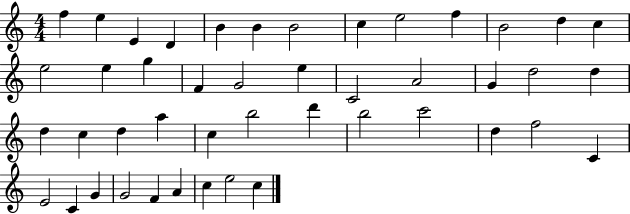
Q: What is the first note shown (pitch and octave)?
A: F5